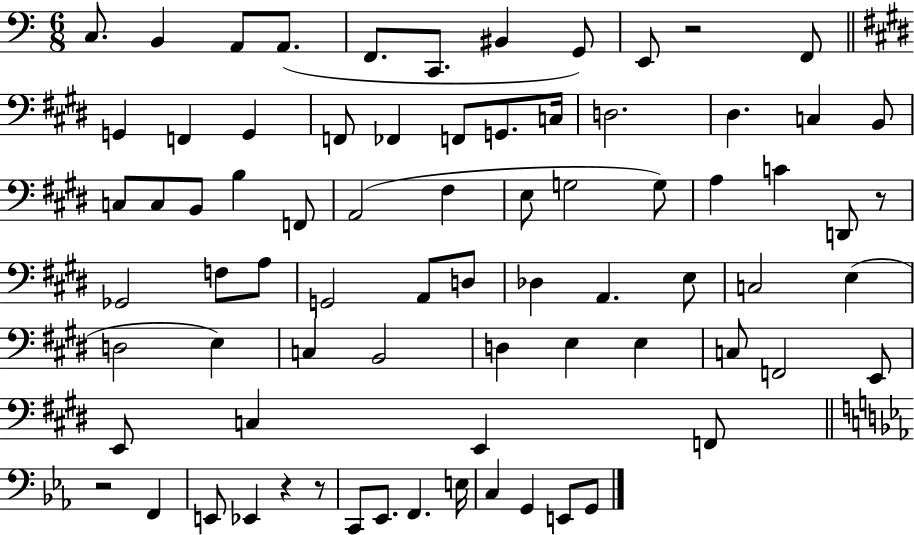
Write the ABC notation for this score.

X:1
T:
M:6/8
L:1/8
K:C clef=bass
C,3/2 B,,2 A,, (A,,3/2 | F,,3/2 C,,3/2 ^B,,2 G,,) | E,, z4 F,, ||
K:E clef=bass
=G,,2 =F,,2 =G,,2 | =F,, _F,,2 =F,, =G,,3/2 =C,/2 | =D,6 | D,3 =C,2 B,, |
=C, =C, B,, B,2 =F,, | (A,,4 F,2 | E, =G,4 =G,) | A,2 =C2 =D,, z |
_G,,4 =F, A, | =G,,4 A,, =D, | _D,2 A,,3 E, | =C,4 (E,2 |
=D,4 E,2) | =C,2 B,,4 | =D,2 E,2 E,2 | =C, =F,,4 E,, |
E,, =C,2 E,,2 =F,, ||
K:Eb clef=bass
z4 F,,2 | =E,, _E,,2 z2 z | C,, E,,3/2 F,,3 =E,/2 | C,2 G,,2 =E,, G,, |]